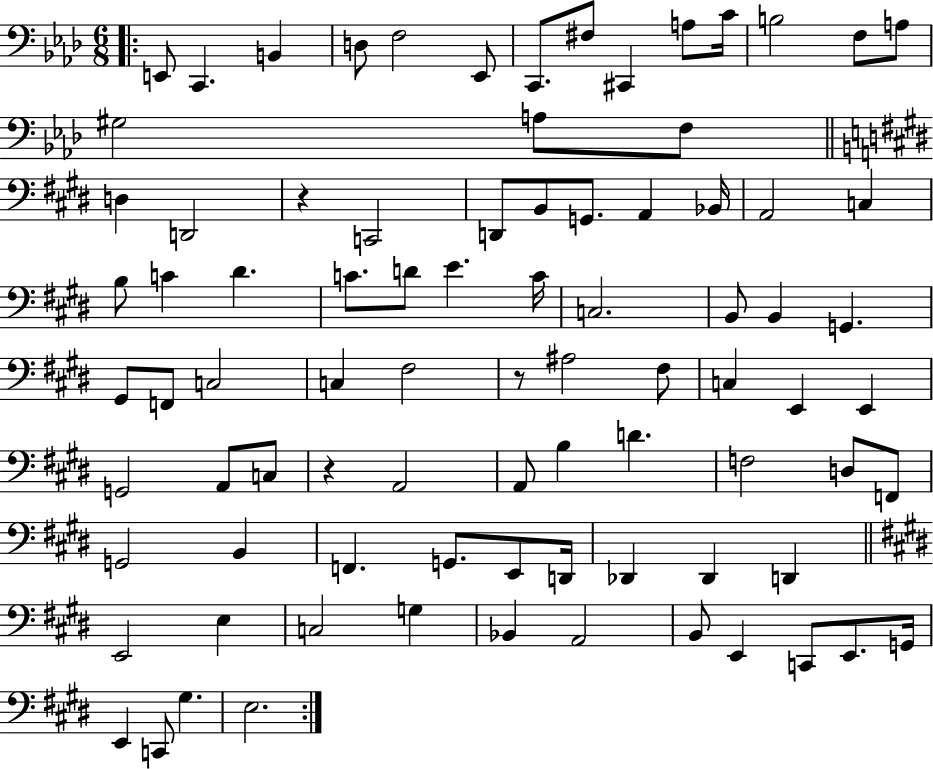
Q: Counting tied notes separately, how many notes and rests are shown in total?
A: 85